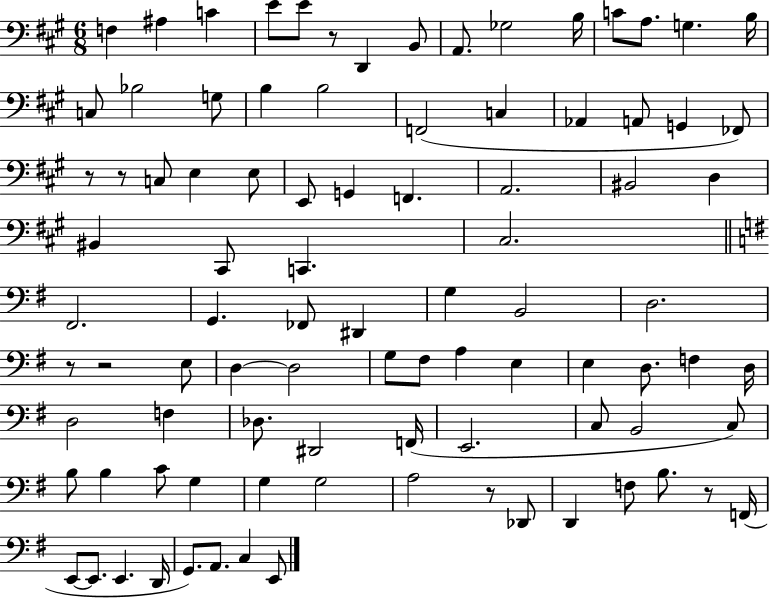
X:1
T:
M:6/8
L:1/8
K:A clef=bass
=F,2 ^A,2 =C2 | E E z D,,2 B,, | A,,3/2 _G,4 B,/2 | =C A,3/2 =G,3 B,/2 |
=C, _B,4 =G, | B,2 B,4 | (=F,,4 =C,2 | _A,,2 =A,, =G,,2 _F,,) |
z z =C, E,2 E, | E,, =G,,2 =F,,3 | A,,6 | ^B,,4 D,2 |
^B,,2 C,, =C,,3 | C,6 ||
K:Em clef=bass
F,,6 | G,,3 _F,, ^D,,2 | G,2 B,,4 | D,6 |
z z4 E, | D,2- D,4 | G, F, A,2 E,2 | E,2 D,3/2 =F,2 D,/2 |
D,4 =F,2 | _D,3/2 ^D,,4 (=F,,/2 | E,,6 | C, B,,4 C,) |
B, B,2 C G,2 | G,2 G,4 | A,4 z _D,, | D,,2 =F, B,3/2 z (=F,,/2 |
E,,- E,,3/2 E,,3 D,,/2 | G,,3/2) A,,3/2 C,2 E,, |]